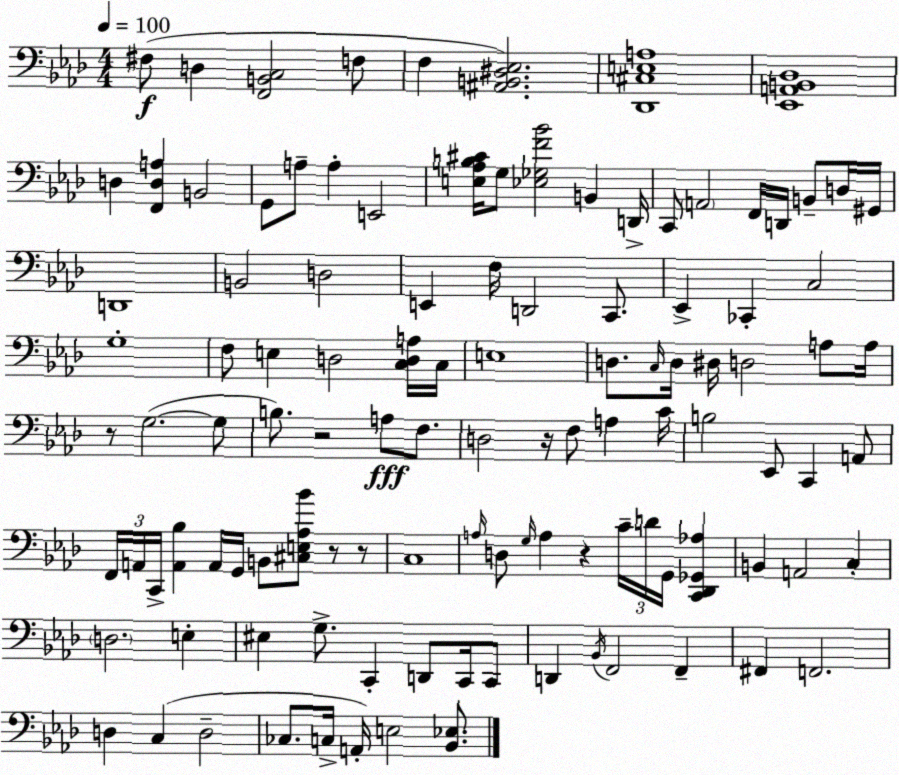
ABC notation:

X:1
T:
M:4/4
L:1/8
Q:1/4=100
K:Ab clef=bass
(!f!^F, =D,2 [=F,,=B,,C,]4 =F, | F,2 [^A,,=B,,^D,E,]6) | [D,,^C,=E,=A,]8 | [E,,=A,,=B,,D,]8 |
=D,2 [F,,=D,=A,]2 =B,,4 | G,, !tenuto!=A, .=A,2 =E,,4 | [=E,A,=B,^C]/2 G, [_E,_G,F_B]4 =B,,2 !accent!=D,,/2 | C,, =A,,4 F,,/2 =D,,/2 !tenuto!=B,, =D,/2 ^G,,/2 |
=D,,8 | =B,,4 =D,4 | =E,,2 F,/2 =D,,4 C,,3/2 | !accent!E,,2 ._C,,2 =C,4 |
.G,8 | F, =E,2 =D,4 [C,=D,=A,]/2 C,/2 | =E,8 | =D,3/2 {C,/2} =D,/2 ^D,/2 =D,4 =A, =A,/2 |
z (G,6- G, | =B,3/2) z4 !fff!=A, F,3/2 | =D,4 z/2 F, =A,2 C/2 | =B,4 E,, C,,2 =A,, |
(3F,,/2 =A,,/2 !accent!C,,/2 [=A,,B,]2 =A,,/2 G,,/2 =B,, [^C,=E,_A,_B] z z | C,8 | {=A,/2} =D, {G,/2} =A,2 z2 (3!tenuto!C/2 =D/2 G,,/2 [C,,_D,,_G,,_A,]2 | =B,,2 =A,,4 .C,2 |
=D,6 .=E,2 | ^E,2 !accent!G,3/2 .C,,2 =D,, C,,/2 C,, | =D,,2 {/B,,/2} F,,4 !tenuto!F,,2 | ^F,,2 =F,,6 |
=D,2 (C,2 !tenuto!=D,4 | _C,3/2 !accent!=C,/2 .=A,,/2) =E,4 [B,,_E,]3/2 |]